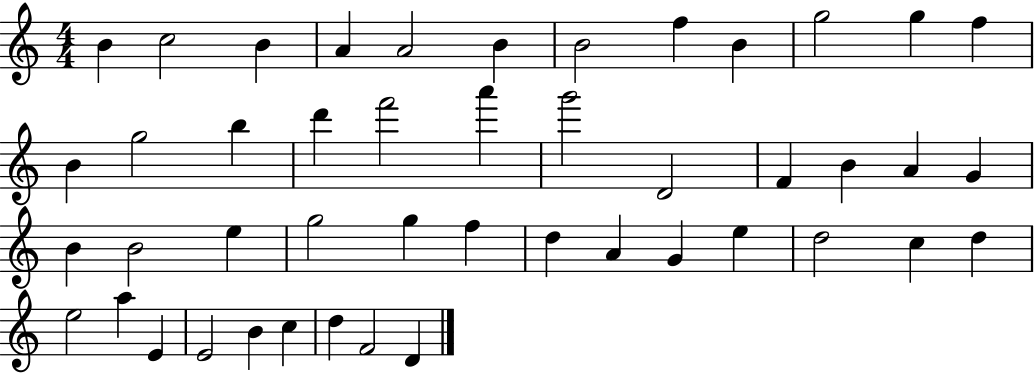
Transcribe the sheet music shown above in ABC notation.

X:1
T:
M:4/4
L:1/8
K:C
B2 c4 B2 | A2 A4 B2 | B4 f2 B2 | g4 g2 f2 |
B2 g4 b2 | d'2 f'4 a'2 | g'4 D4 | F2 B2 A2 G2 |
B2 B4 e2 | g4 g2 f2 | d2 A2 G2 e2 | d4 c2 d2 |
e4 a2 E2 | E4 B2 c2 | d2 F4 D2 |]